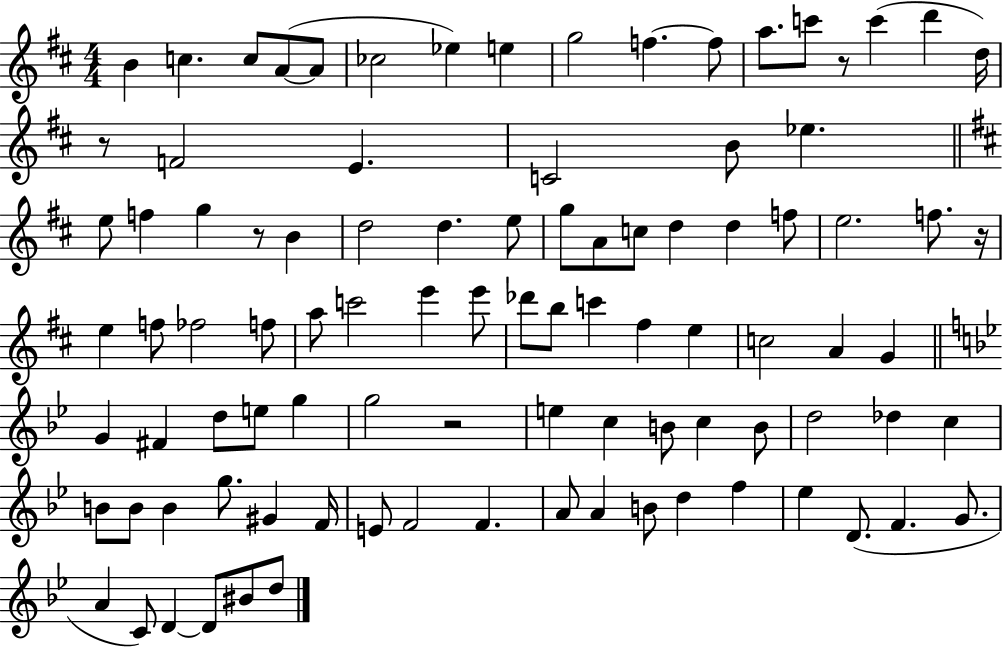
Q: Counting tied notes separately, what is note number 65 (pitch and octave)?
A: Db5